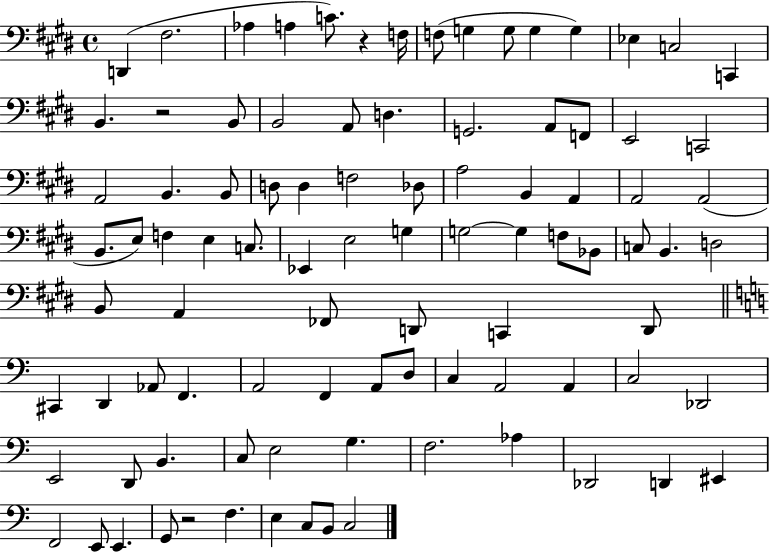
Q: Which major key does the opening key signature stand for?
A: E major